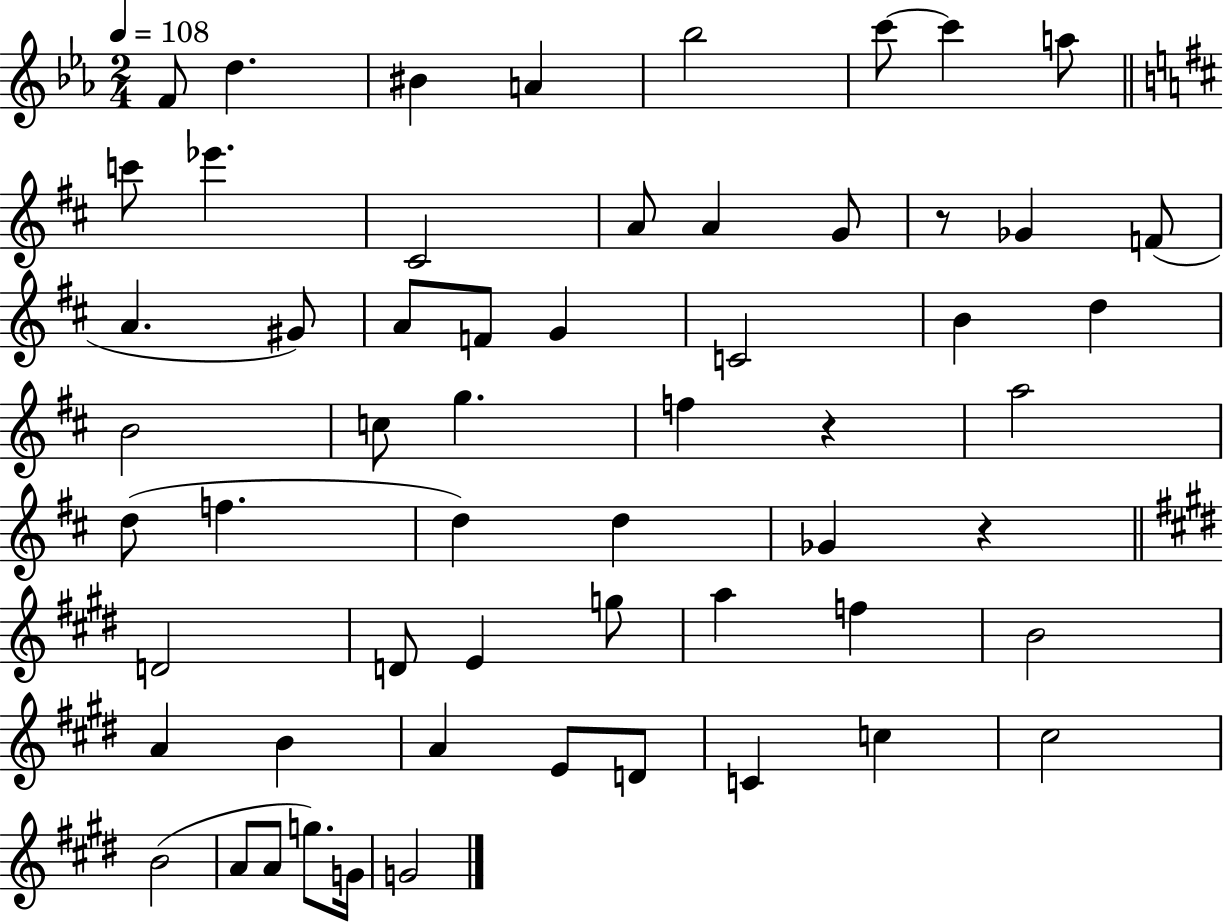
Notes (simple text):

F4/e D5/q. B#4/q A4/q Bb5/h C6/e C6/q A5/e C6/e Eb6/q. C#4/h A4/e A4/q G4/e R/e Gb4/q F4/e A4/q. G#4/e A4/e F4/e G4/q C4/h B4/q D5/q B4/h C5/e G5/q. F5/q R/q A5/h D5/e F5/q. D5/q D5/q Gb4/q R/q D4/h D4/e E4/q G5/e A5/q F5/q B4/h A4/q B4/q A4/q E4/e D4/e C4/q C5/q C#5/h B4/h A4/e A4/e G5/e. G4/s G4/h